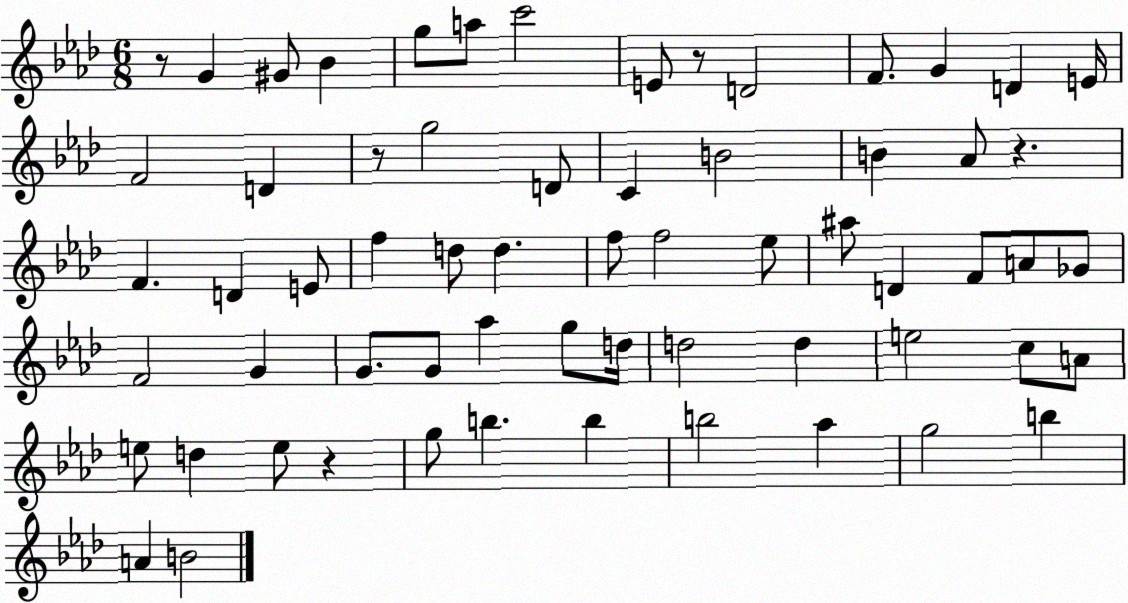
X:1
T:
M:6/8
L:1/8
K:Ab
z G2 ^G B2 | g =a c'4 | =E z =D4 | F3/2 G2 =D2 =E/2 |
F4 =D2 | z g4 =D | C2 =B4 | =B2 A z3 |
F3 =D2 =E | f2 =d =d3 | f f4 e | ^a =D2 F =A _G |
F4 G2 | G3/2 G a2 g =d/2 | =d4 =d2 | =e4 c =A |
=e =d2 =e z2 | g =b3 =b2 | =b4 a2 | g4 =b2 |
=A2 =B4 |]